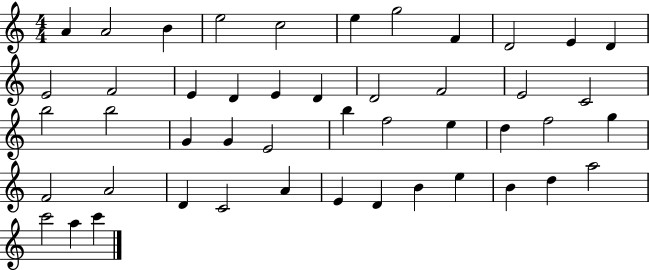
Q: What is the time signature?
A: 4/4